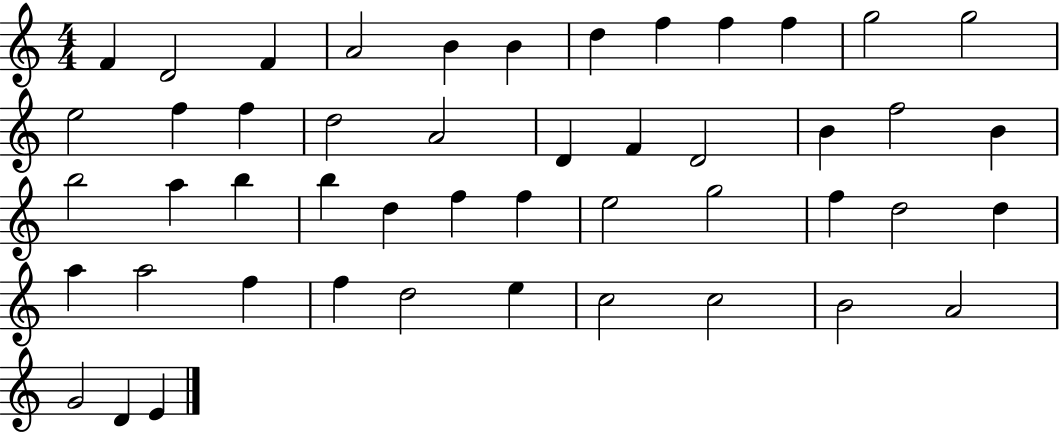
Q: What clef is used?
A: treble